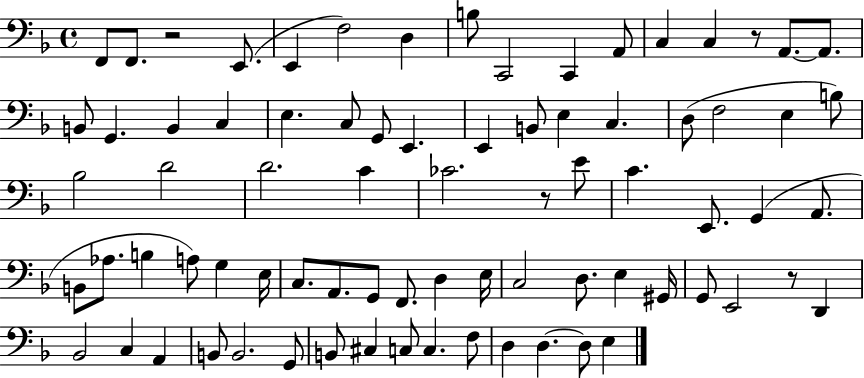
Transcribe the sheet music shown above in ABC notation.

X:1
T:
M:C
L:1/8
K:F clef=bass
F,, F,,3/2 z4 (E,,3/2 | E,,2 F,4) D,2 | =B, C,,4 C,,2 A,, | C,2 C,2 z A,,3/2- A,,3/2 |
=B,, G,,3 =B,,2 C,2 | E,3 C, G,, E,,3 | E,,2 =B,, E,2 C,3 | (D, F,4 E,2 =B,) |
B,4 D4 | D6 C2 | _C6 z E | C3 E,,3/2 (G,,2 A,,3/2 |
=B,, _A,3/2 =B,2 =A,) G,2 E,/2 | C,3/2 A,,3/2 G,, F,,3/2 D,2 E,/2 | C,4 D,3/2 E,2 ^G,,/2 | G,, E,,4 z D,,2 |
B,,4 C,2 A,,2 | =B,, =B,,6 G,, | =B,, ^C,2 =C, =C,3 F, | D,2 D,3- D, E,2 |]